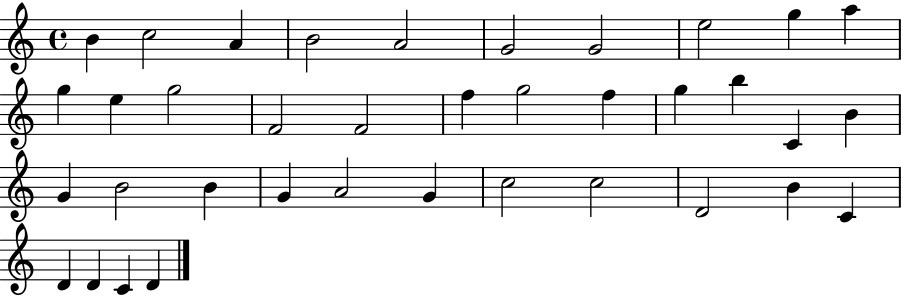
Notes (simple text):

B4/q C5/h A4/q B4/h A4/h G4/h G4/h E5/h G5/q A5/q G5/q E5/q G5/h F4/h F4/h F5/q G5/h F5/q G5/q B5/q C4/q B4/q G4/q B4/h B4/q G4/q A4/h G4/q C5/h C5/h D4/h B4/q C4/q D4/q D4/q C4/q D4/q